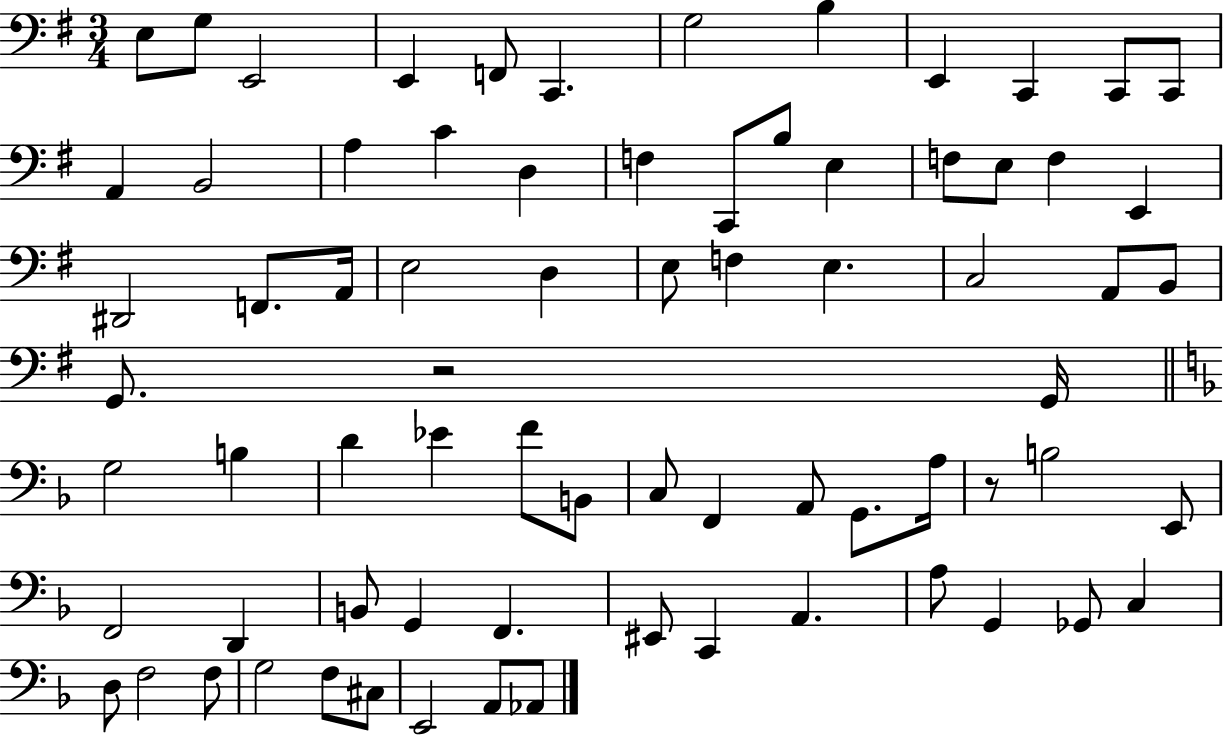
{
  \clef bass
  \numericTimeSignature
  \time 3/4
  \key g \major
  e8 g8 e,2 | e,4 f,8 c,4. | g2 b4 | e,4 c,4 c,8 c,8 | \break a,4 b,2 | a4 c'4 d4 | f4 c,8 b8 e4 | f8 e8 f4 e,4 | \break dis,2 f,8. a,16 | e2 d4 | e8 f4 e4. | c2 a,8 b,8 | \break g,8. r2 g,16 | \bar "||" \break \key d \minor g2 b4 | d'4 ees'4 f'8 b,8 | c8 f,4 a,8 g,8. a16 | r8 b2 e,8 | \break f,2 d,4 | b,8 g,4 f,4. | eis,8 c,4 a,4. | a8 g,4 ges,8 c4 | \break d8 f2 f8 | g2 f8 cis8 | e,2 a,8 aes,8 | \bar "|."
}